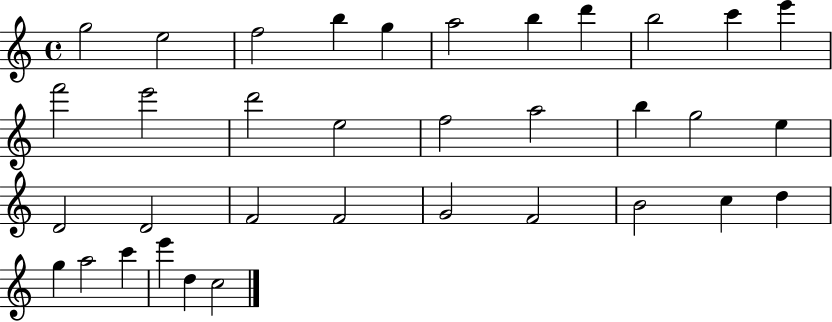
G5/h E5/h F5/h B5/q G5/q A5/h B5/q D6/q B5/h C6/q E6/q F6/h E6/h D6/h E5/h F5/h A5/h B5/q G5/h E5/q D4/h D4/h F4/h F4/h G4/h F4/h B4/h C5/q D5/q G5/q A5/h C6/q E6/q D5/q C5/h